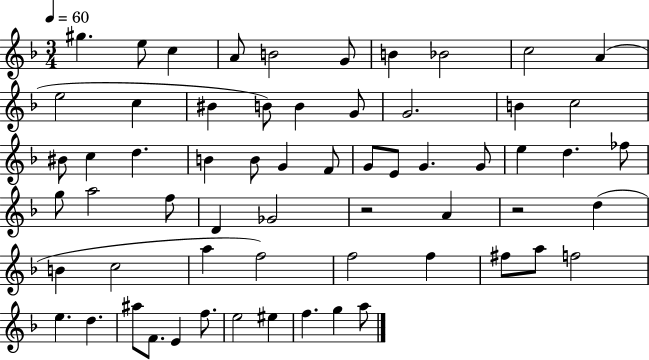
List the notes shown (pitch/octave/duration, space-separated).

G#5/q. E5/e C5/q A4/e B4/h G4/e B4/q Bb4/h C5/h A4/q E5/h C5/q B#4/q B4/e B4/q G4/e G4/h. B4/q C5/h B#4/e C5/q D5/q. B4/q B4/e G4/q F4/e G4/e E4/e G4/q. G4/e E5/q D5/q. Fb5/e G5/e A5/h F5/e D4/q Gb4/h R/h A4/q R/h D5/q B4/q C5/h A5/q F5/h F5/h F5/q F#5/e A5/e F5/h E5/q. D5/q. A#5/e F4/e. E4/q F5/e. E5/h E#5/q F5/q. G5/q A5/e